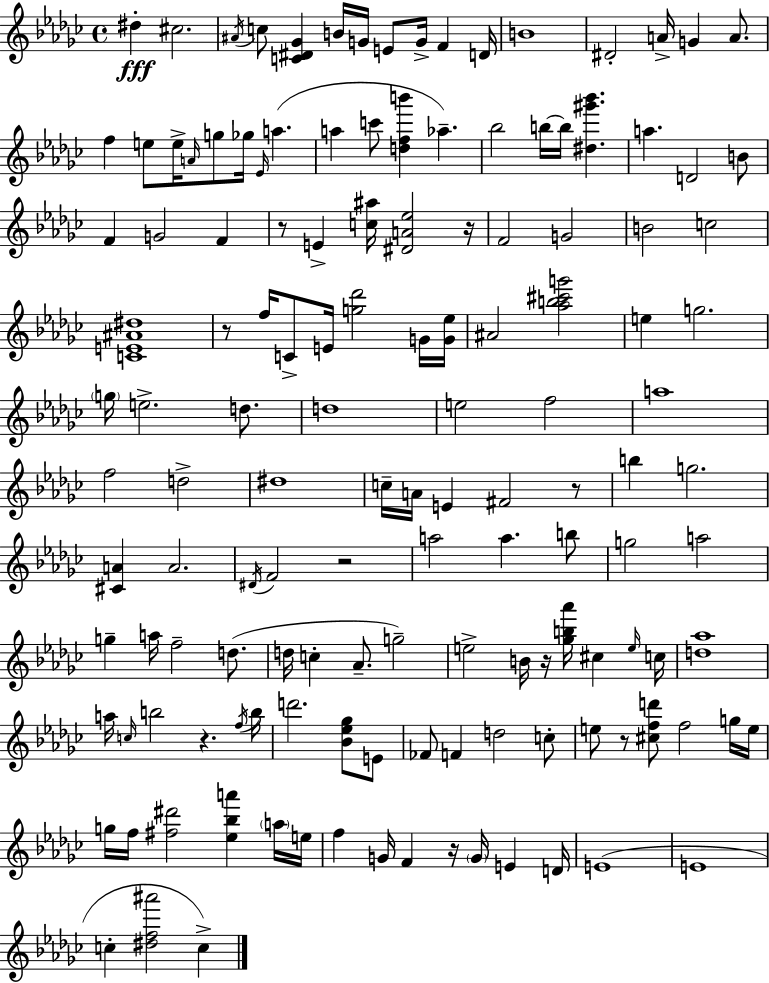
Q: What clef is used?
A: treble